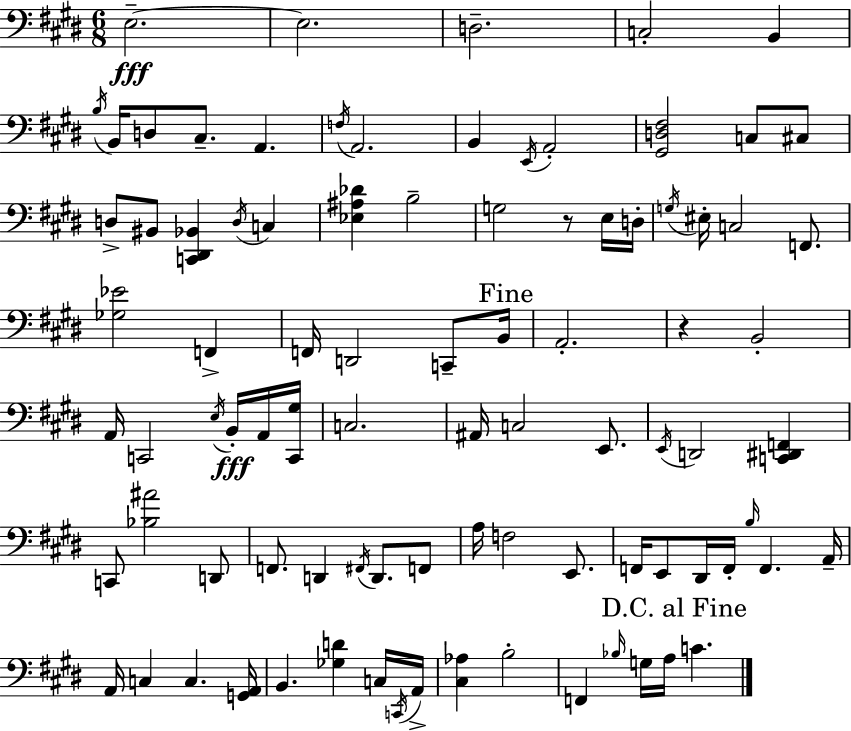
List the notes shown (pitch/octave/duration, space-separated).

E3/h. E3/h. D3/h. C3/h B2/q {B3/s} B2/s D3/e C#3/e. A2/q. {F3/s} A2/h. B2/q {E2/s} A2/h [G#2,D3,F#3]/h C3/e C#3/e D3/e B#2/e [C2,D#2,Bb2]/q {D3/s} C3/q [Eb3,A#3,Db4]/q B3/h G3/h R/e E3/s D3/s {G3/s} E#3/s C3/h F2/e. [Gb3,Eb4]/h F2/q F2/s D2/h C2/e B2/s A2/h. R/q B2/h A2/s C2/h {E3/s} B2/s A2/s [C2,G#3]/s C3/h. A#2/s C3/h E2/e. {E2/s} D2/h [C2,D#2,F2]/q C2/e [Bb3,A#4]/h D2/e F2/e. D2/q {F#2/s} D2/e. F2/e A3/s F3/h E2/e. F2/s E2/e D#2/s F2/s {B3/s} F2/q. A2/s A2/s C3/q C3/q. [G2,A2]/s B2/q. [Gb3,D4]/q C3/s {C2/s} A2/s [C#3,Ab3]/q B3/h F2/q {Bb3/s} G3/s A3/s C4/q.